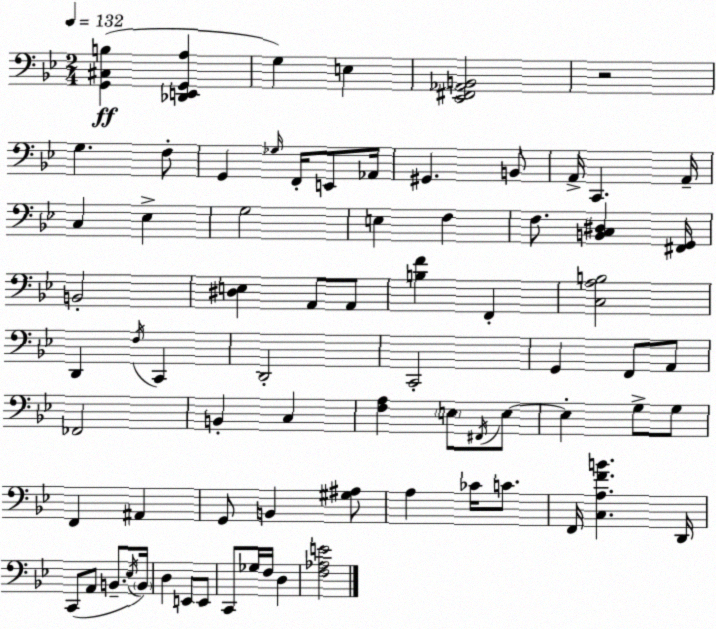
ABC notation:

X:1
T:
M:2/4
L:1/8
Q:1/4=132
K:Gm clef=bass
(!ff![G,,^C,=B,]2 [_D,,=E,,G,,A,]2 | G,2) =E,2 | [E,,^F,,_A,,=B,,]4 | z4 |
G,3 .F, | G,,2 {_G,/2} .F,,/2 =E,, _A,,/2 | ^G,,3 =B,, | !accent!A,,/2 C,,3 !tenuto!A,,/2 |
C,2 !accent!E,2 | G,4 | =E,2 F,2 | F,3/2 [=B,,C,^D,]2 [^F,,G,,]/2 |
.=B,,4 | [^D,=E,]2 A,, A,, | [=B,F]2 .F,,2 | [C,A,=B,]4 |
D,,2 {/F,/2} C,,2 | .D,,4 | .C,,4 | G,,2 F,, A,, |
_F,,4 | .=B,,2 C,2 | [F,A,]2 =E, {/^F,,/2} =E,- | .=E,2 !accent!G, G, |
F,,2 ^A,,2 | G,, =B,,2 [^G,^A,] | A,2 _C/2 =C3/2 | F,,/2 [C,A,F=B]3 D,,/2 |
(C,, A,, !tenuto!=B,,3/2 {/E,/2} =B,,/2) | D,2 =E,, =E,, | C,, _G,/2 F,/2 D,2 | [F,_A,=E]4 |]